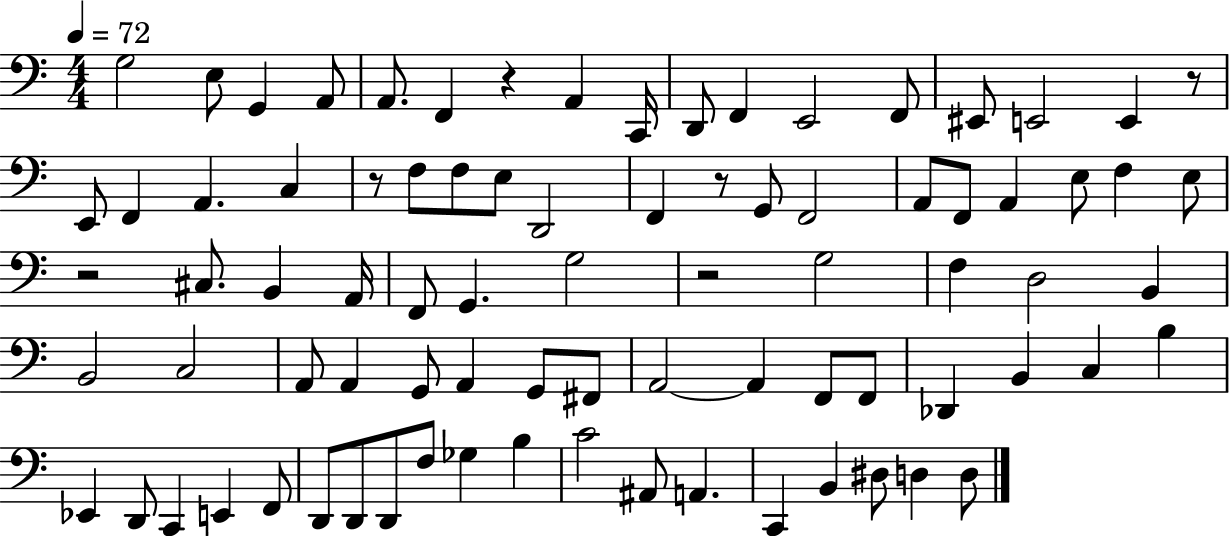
{
  \clef bass
  \numericTimeSignature
  \time 4/4
  \key c \major
  \tempo 4 = 72
  g2 e8 g,4 a,8 | a,8. f,4 r4 a,4 c,16 | d,8 f,4 e,2 f,8 | eis,8 e,2 e,4 r8 | \break e,8 f,4 a,4. c4 | r8 f8 f8 e8 d,2 | f,4 r8 g,8 f,2 | a,8 f,8 a,4 e8 f4 e8 | \break r2 cis8. b,4 a,16 | f,8 g,4. g2 | r2 g2 | f4 d2 b,4 | \break b,2 c2 | a,8 a,4 g,8 a,4 g,8 fis,8 | a,2~ a,4 f,8 f,8 | des,4 b,4 c4 b4 | \break ees,4 d,8 c,4 e,4 f,8 | d,8 d,8 d,8 f8 ges4 b4 | c'2 ais,8 a,4. | c,4 b,4 dis8 d4 d8 | \break \bar "|."
}